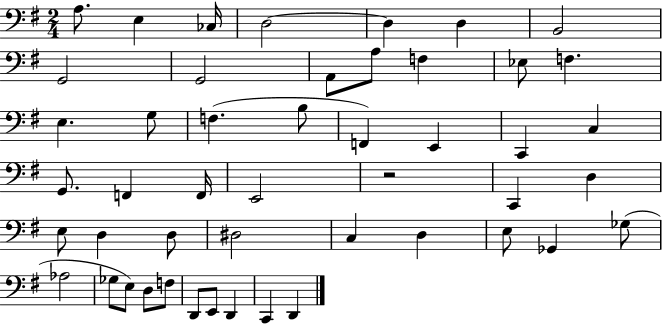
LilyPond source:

{
  \clef bass
  \numericTimeSignature
  \time 2/4
  \key g \major
  a8. e4 ces16 | d2~ | d4 d4 | b,2 | \break g,2 | g,2 | a,8 a8 f4 | ees8 f4. | \break e4. g8 | f4.( b8 | f,4) e,4 | c,4 c4 | \break g,8. f,4 f,16 | e,2 | r2 | c,4 d4 | \break e8 d4 d8 | dis2 | c4 d4 | e8 ges,4 ges8( | \break aes2 | ges8 e8) d8 f8 | d,8 e,8 d,4 | c,4 d,4 | \break \bar "|."
}